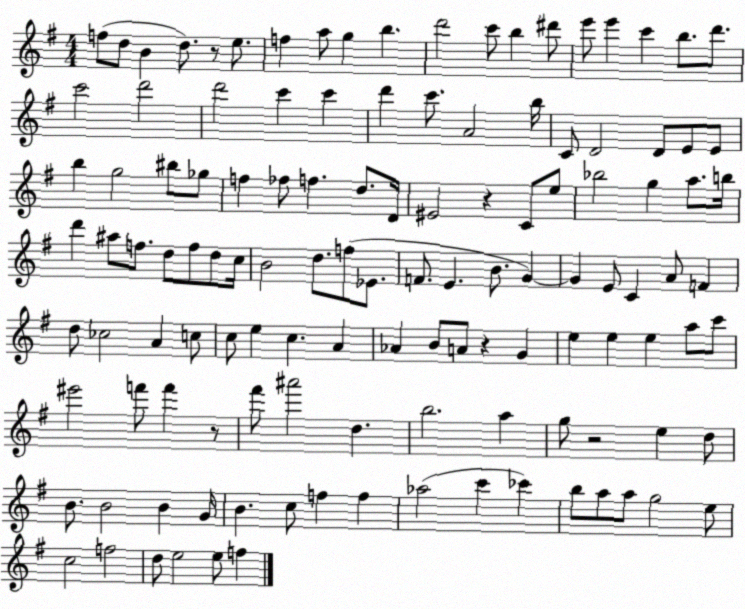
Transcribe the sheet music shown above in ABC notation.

X:1
T:
M:4/4
L:1/8
K:G
(=f d B2 d3/2) z e3/2 | =f2 a g2 b3 | d'4 c' b2 ^d' | e' e'2 c'2 b3/2 d'3/2 |
c'4 d'4 | d'4 c'2 c'2 | d'2 c'3/2 A4 b/2 | C D4 D E E |
b2 g4 ^b _g | =f2 _f =f3 d3/2 D/2 | ^E4 z2 C =e | _b4 g2 a3/2 =b/2 |
d'2 ^a =f3/2 d =f d c/2 | B4 d3/2 (=f _E3/2 | =F3/2 E3 B3/2 G2-) | G2 E C2 A =F2 |
d _c4 A2 =c | c e2 c3 A2 | _A2 B =A z2 G2 | e2 e2 e2 a c' |
^e'4 =f' =f'2 z | f' ^a'4 d3 | b6 a2 | g z4 e2 d |
B3/2 B4 B2 G/2 | B3 c =f2 =f2 | (_a4 c'2 _c'2) | b a a g4 e |
c4 =f4 | d e4 e =f2 |]